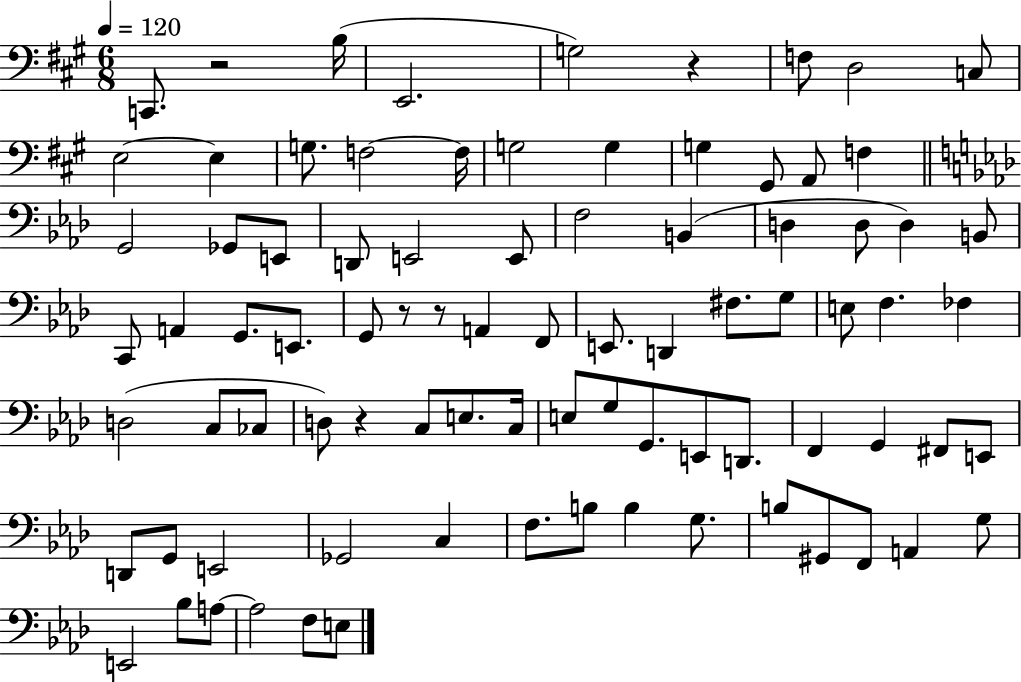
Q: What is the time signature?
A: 6/8